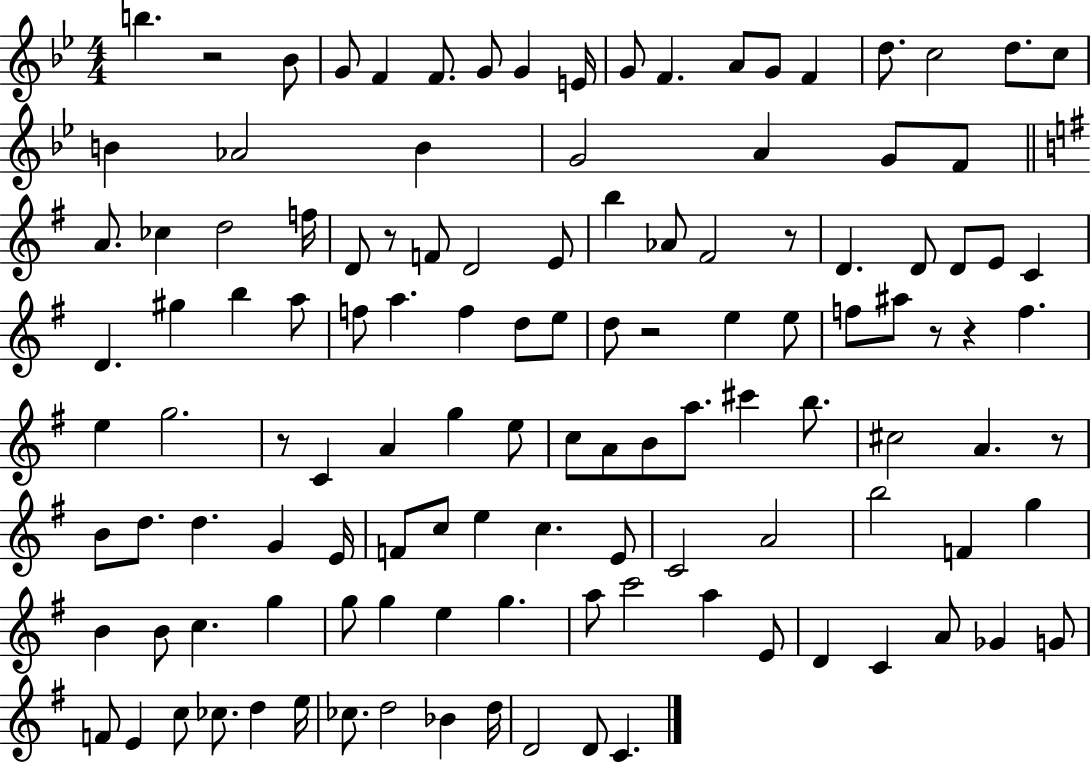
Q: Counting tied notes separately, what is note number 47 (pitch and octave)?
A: F5